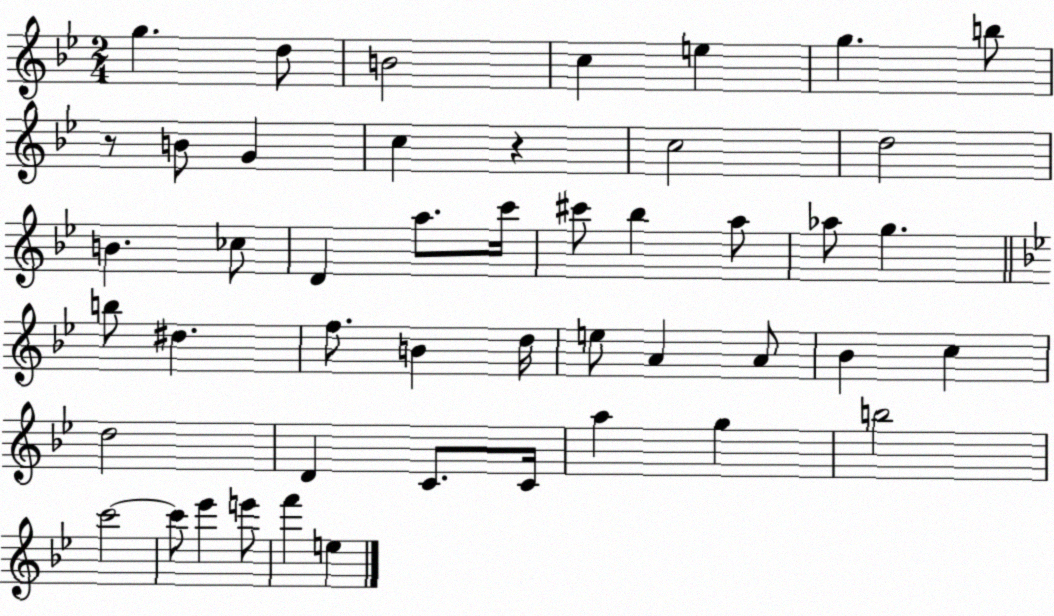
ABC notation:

X:1
T:
M:2/4
L:1/8
K:Bb
g3 d | =B4 | c2 =e2 | g3 =b |
z =B G2 | c2 z2 | c4 | d4 |
=B3 _c | D2 a3/2 c'/2 | ^c' b2 a | _a g3 ||
K:Bb
=b ^d3 | f3/2 =B2 d/2 | =e A2 A | B2 c2 |
d4 | D2 C3/2 C/2 | a2 g2 | =b4 |
c'4- | c' e'2 =e' | f'2 =e2 |]